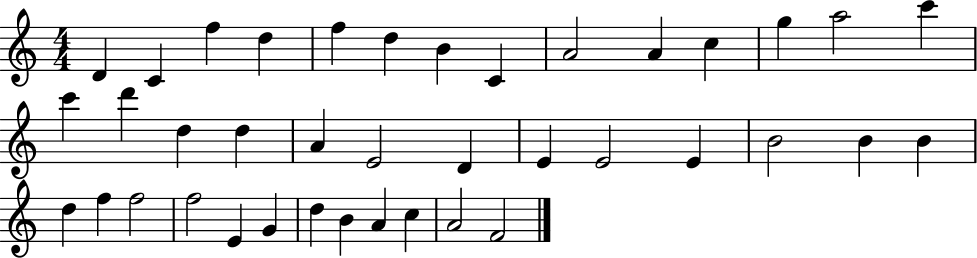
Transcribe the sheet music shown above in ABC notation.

X:1
T:
M:4/4
L:1/8
K:C
D2 C2 f2 d2 | f2 d2 B2 C2 | A4 A2 c2 | g2 a4 c'2 |
c'2 d'2 d2 d2 | A2 E4 D2 | E2 E4 E2 | B4 B2 B2 |
d2 f2 f4 | f4 E2 G2 | d2 B2 A2 c2 | A4 F4 |]